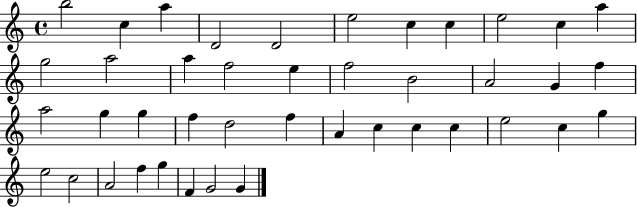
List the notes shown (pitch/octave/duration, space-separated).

B5/h C5/q A5/q D4/h D4/h E5/h C5/q C5/q E5/h C5/q A5/q G5/h A5/h A5/q F5/h E5/q F5/h B4/h A4/h G4/q F5/q A5/h G5/q G5/q F5/q D5/h F5/q A4/q C5/q C5/q C5/q E5/h C5/q G5/q E5/h C5/h A4/h F5/q G5/q F4/q G4/h G4/q